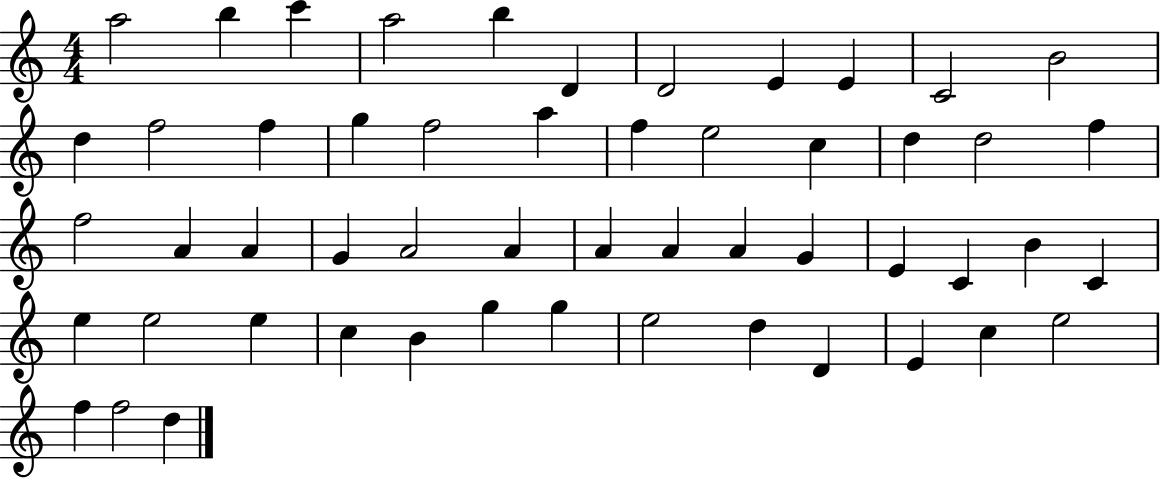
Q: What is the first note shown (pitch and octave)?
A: A5